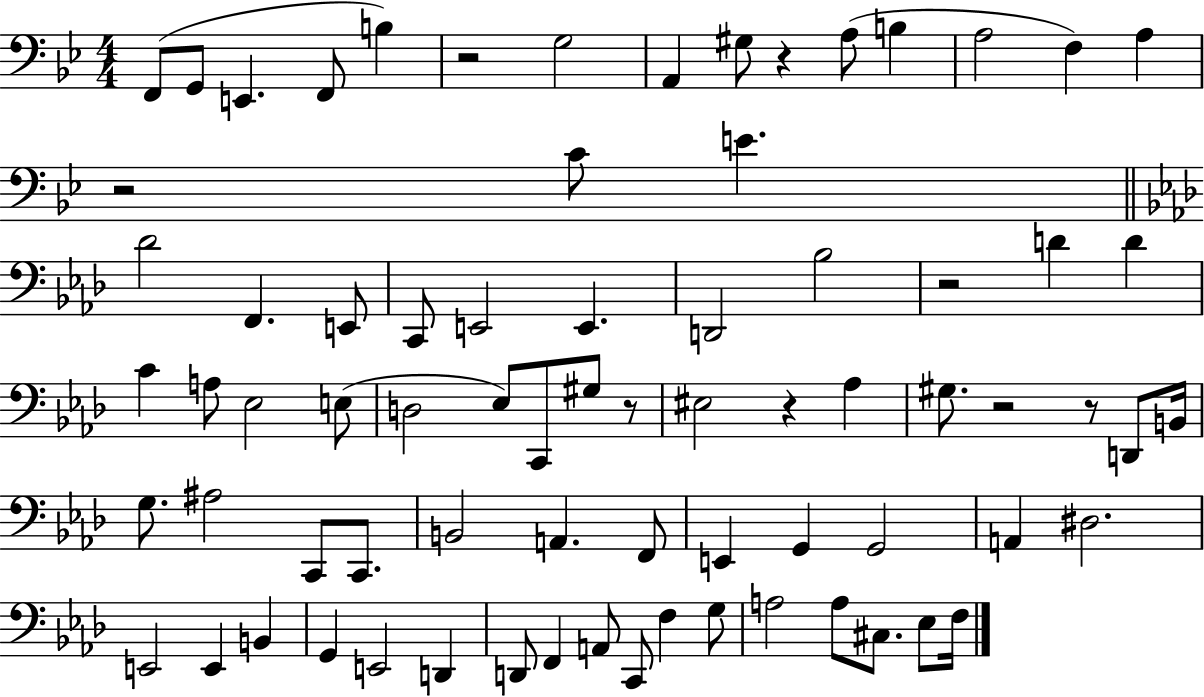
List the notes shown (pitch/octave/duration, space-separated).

F2/e G2/e E2/q. F2/e B3/q R/h G3/h A2/q G#3/e R/q A3/e B3/q A3/h F3/q A3/q R/h C4/e E4/q. Db4/h F2/q. E2/e C2/e E2/h E2/q. D2/h Bb3/h R/h D4/q D4/q C4/q A3/e Eb3/h E3/e D3/h Eb3/e C2/e G#3/e R/e E#3/h R/q Ab3/q G#3/e. R/h R/e D2/e B2/s G3/e. A#3/h C2/e C2/e. B2/h A2/q. F2/e E2/q G2/q G2/h A2/q D#3/h. E2/h E2/q B2/q G2/q E2/h D2/q D2/e F2/q A2/e C2/e F3/q G3/e A3/h A3/e C#3/e. Eb3/e F3/s